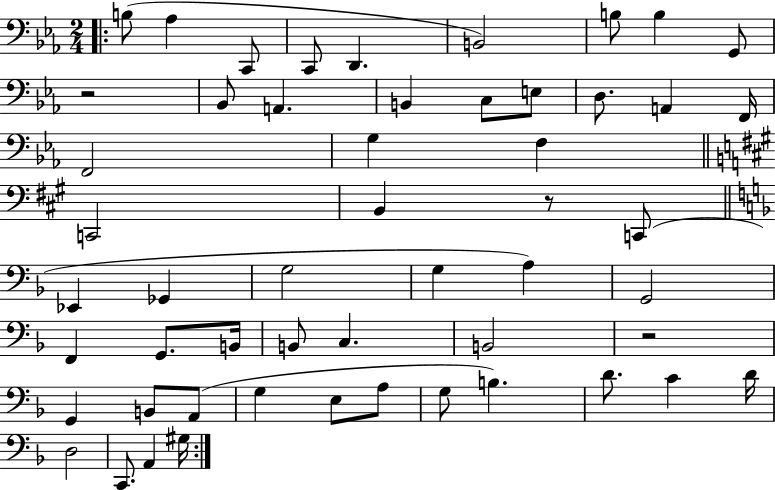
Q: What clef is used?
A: bass